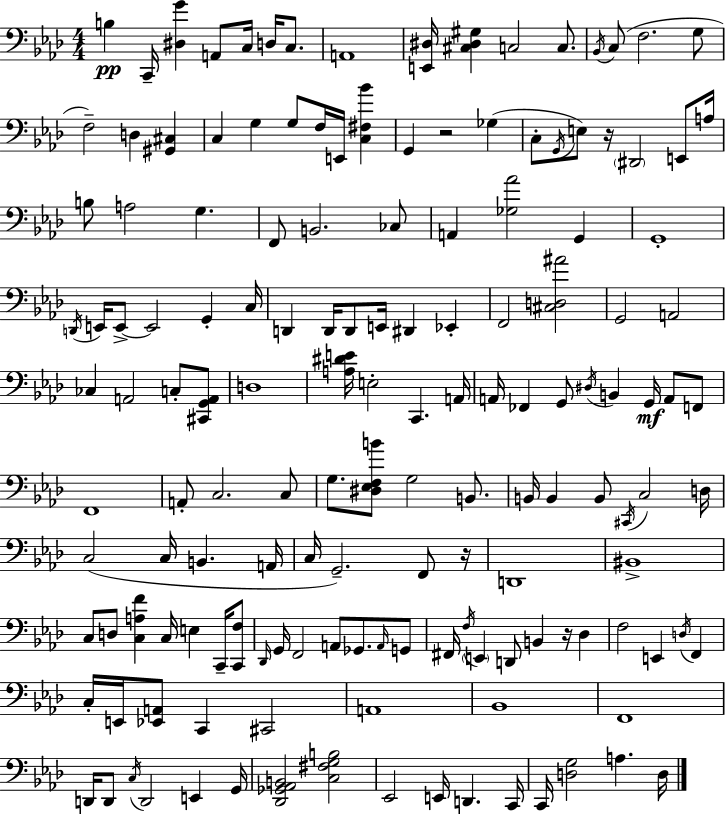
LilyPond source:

{
  \clef bass
  \numericTimeSignature
  \time 4/4
  \key f \minor
  b4\pp c,16-- <dis g'>4 a,8 c16 d16 c8. | a,1 | <e, dis>16 <cis dis gis>4 c2 c8. | \acciaccatura { bes,16 }( c8 f2. g8 | \break f2--) d4 <gis, cis>4 | c4 g4 g8 f16 e,16 <c fis bes'>4 | g,4 r2 ges4( | c8-. \acciaccatura { g,16 } e8) r16 \parenthesize dis,2 e,8 a16 | \break b8 a2 g4. | f,8 b,2. ces8 | a,4 <ges aes'>2 g,4 | g,1-. | \break \acciaccatura { d,16 } e,16 e,8->~ e,2 g,4-. c16 | d,4 d,16 d,8 e,16 dis,4 ees,4-. | f,2 <cis d ais'>2 | g,2 a,2 | \break ces4 a,2 c8-. <cis, g, a,>8 | d1 | <a dis' e'>16 e2-. c,4. a,16 | a,16 fes,4 g,8 \acciaccatura { dis16 } b,4 g,16\mf a,8 f,8 | \break f,1 | a,8-. c2. c8 | g8. <dis ees f b'>8 g2 b,8. | b,16 b,4 b,8 \acciaccatura { cis,16 } c2 d16 | \break c2( c16 b,4. a,16 | c16 g,2.--) f,8 r16 | d,1 | bis,1-> | \break c8 d8 <c a f'>4 c16 e4 c,16-- <c, f>8 | \grace { des,16 } g,16 f,2 a,8 ges,8. \grace { a,16 } g,8 | fis,16 \acciaccatura { f16 } \parenthesize e,4 d,8 b,4 r16 des4 | f2 e,4 \acciaccatura { d16 } f,4 | \break c16-. e,16 <ees, a,>8 c,4 cis,2 | a,1 | bes,1 | f,1 | \break d,16 d,8 \acciaccatura { c16 } d,2 e,4 g,16 | <des, ges, aes, b,>2 <c fis g b>2 | ees,2 e,16 d,4. c,16 | c,16 <d g>2 a4. d16 | \break \bar "|."
}